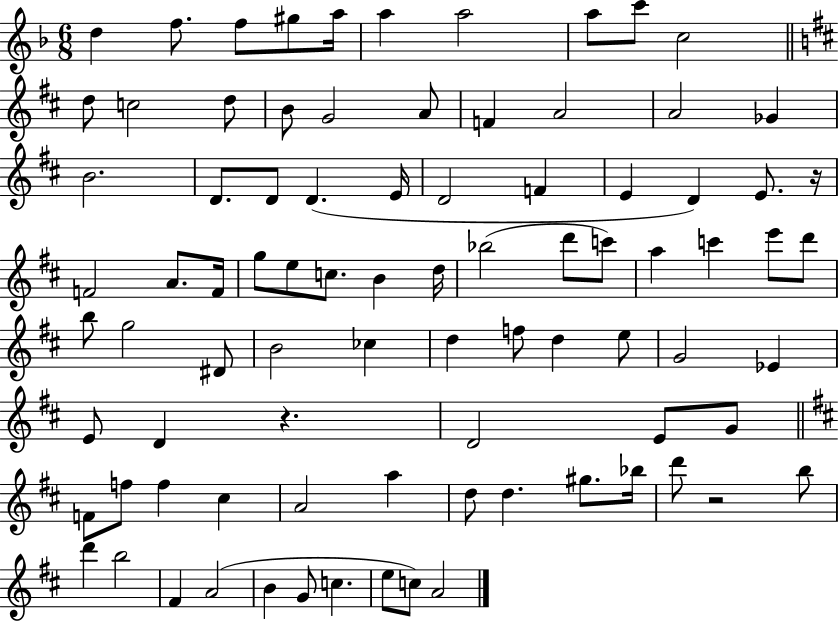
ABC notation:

X:1
T:
M:6/8
L:1/8
K:F
d2 f3/2 f ^g a/2 | a2 a4 | a c' c4 ||
K:D
d =c4 d | B G4 A | =F2 A4 | A4 _G2 |
B6 | D3/2 D (D3 E/2 | D4 =F2 | E2 D2) E3/2 z/2 |
=F4 A3/2 =F/2 | g e =c3/2 B2 d/2 | (_b4 d' =c') | a2 =c'2 e' d' |
b g4 ^D | B4 _c2 | d2 =f d2 e | G4 _E2 |
E D2 z3 | D4 E G ||
K:Bm
=F =f =f2 c2 | A4 a2 | d d3 ^g3/2 _b/2 | d' z4 b |
d'2 b4 | F2 (A4 | B2 G =c3 | e =c) A4 |]